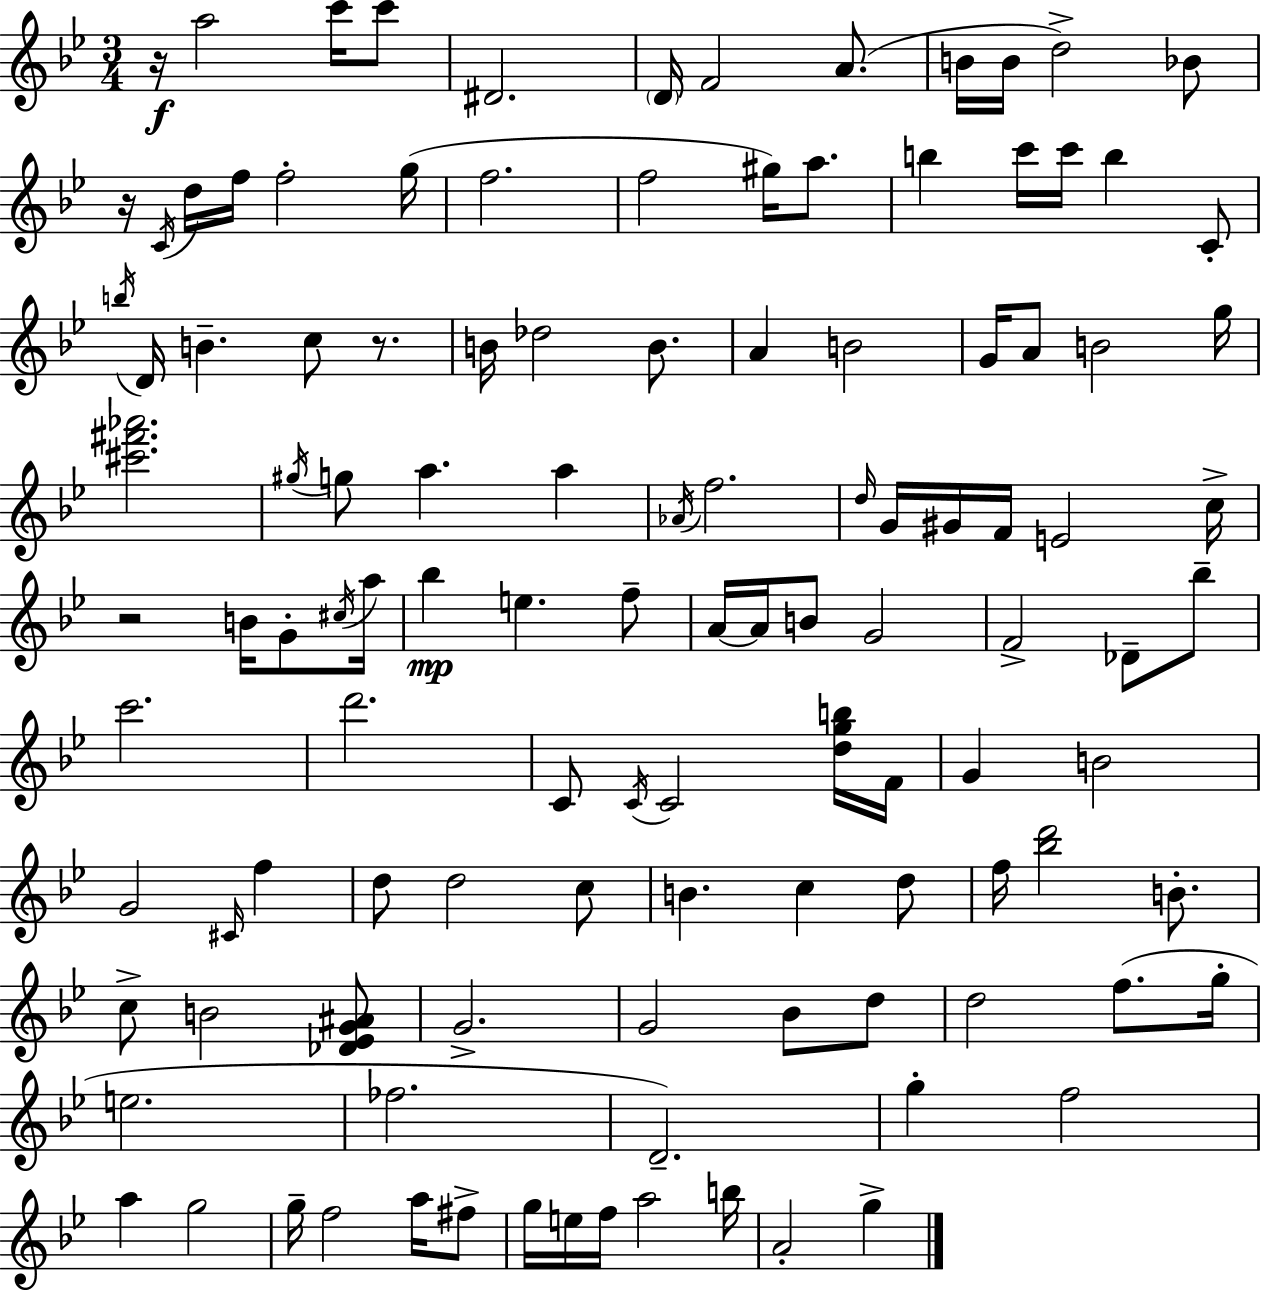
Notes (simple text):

R/s A5/h C6/s C6/e D#4/h. D4/s F4/h A4/e. B4/s B4/s D5/h Bb4/e R/s {C4/s} D5/s F5/s F5/h G5/s F5/h. F5/h G#5/s A5/e. B5/q C6/s C6/s B5/q C4/e {B5/s} D4/s B4/q. C5/e R/e. B4/s Db5/h B4/e. A4/q B4/h G4/s A4/e B4/h G5/s [C#6,F#6,Ab6]/h. {G#5/s} G5/e A5/q. A5/q {Ab4/s} F5/h. {D5/s} G4/s G#4/s F4/s E4/h C5/s R/h B4/s G4/e {C#5/s} A5/s Bb5/q E5/q. F5/e A4/s A4/s B4/e G4/h F4/h Db4/e Bb5/e C6/h. D6/h. C4/e {C4/s} C4/h [D5,G5,B5]/s F4/s G4/q B4/h G4/h {C#4/s} F5/q D5/e D5/h C5/e B4/q. C5/q D5/e F5/s [Bb5,D6]/h B4/e. C5/e B4/h [Db4,Eb4,G4,A#4]/e G4/h. G4/h Bb4/e D5/e D5/h F5/e. G5/s E5/h. Fb5/h. D4/h. G5/q F5/h A5/q G5/h G5/s F5/h A5/s F#5/e G5/s E5/s F5/s A5/h B5/s A4/h G5/q